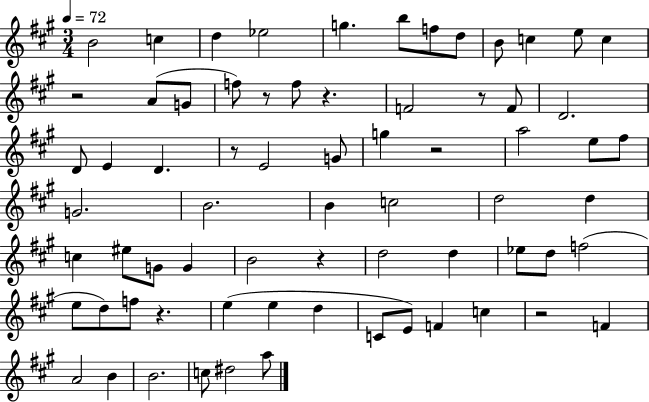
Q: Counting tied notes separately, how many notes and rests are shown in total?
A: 70